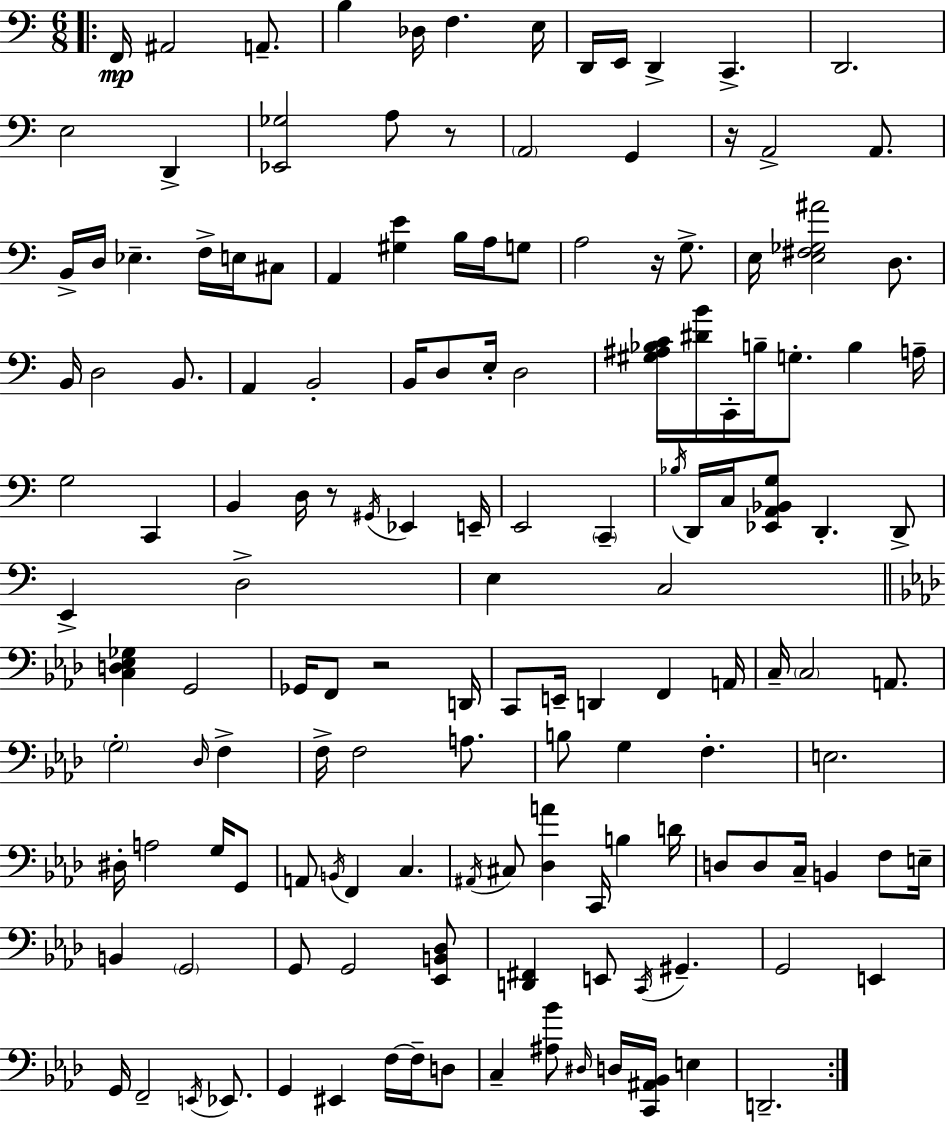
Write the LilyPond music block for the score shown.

{
  \clef bass
  \numericTimeSignature
  \time 6/8
  \key a \minor
  \repeat volta 2 { \bar ".|:" f,16\mp ais,2 a,8.-- | b4 des16 f4. e16 | d,16 e,16 d,4-> c,4.-> | d,2. | \break e2 d,4-> | <ees, ges>2 a8 r8 | \parenthesize a,2 g,4 | r16 a,2-> a,8. | \break b,16-> d16 ees4.-- f16-> e16 cis8 | a,4 <gis e'>4 b16 a16 g8 | a2 r16 g8.-> | e16 <e fis ges ais'>2 d8. | \break b,16 d2 b,8. | a,4 b,2-. | b,16 d8 e16-. d2 | <gis ais bes c'>16 <dis' b'>16 c,16-. b16-- g8.-. b4 a16-- | \break g2 c,4 | b,4 d16 r8 \acciaccatura { gis,16 } ees,4 e,16-- | e,2 \parenthesize c,4-- | \acciaccatura { bes16 } d,16 c16 <ees, a, bes, g>8 d,4.-. d,8-> | \break e,4-> d2-> | e4 c2 | \bar "||" \break \key f \minor <c d ees ges>4 g,2 | ges,16 f,8 r2 d,16 | c,8 e,16-- d,4 f,4 a,16 | c16-- \parenthesize c2 a,8. | \break \parenthesize g2-. \grace { des16 } f4-> | f16-> f2 a8. | b8 g4 f4.-. | e2. | \break dis16-. a2 g16 g,8 | a,8 \acciaccatura { b,16 } f,4 c4. | \acciaccatura { ais,16 } cis8 <des a'>4 c,16 b4 d'16 | d8 d8 c16-- b,4 f8 e16-- | \break b,4 \parenthesize g,2 | g,8 g,2 <ees, b, des>8 | <d, fis,>4 e,8 \acciaccatura { c,16 } gis,4.-- | g,2 e,4 | \break g,16 f,2-- \acciaccatura { e,16 } ees,8. | g,4 eis,4 f16~ f16-- d8 | c4-- <ais bes'>8 \grace { dis16 } d16 <c, ais, bes,>16 e4 | d,2.-- | \break }
}